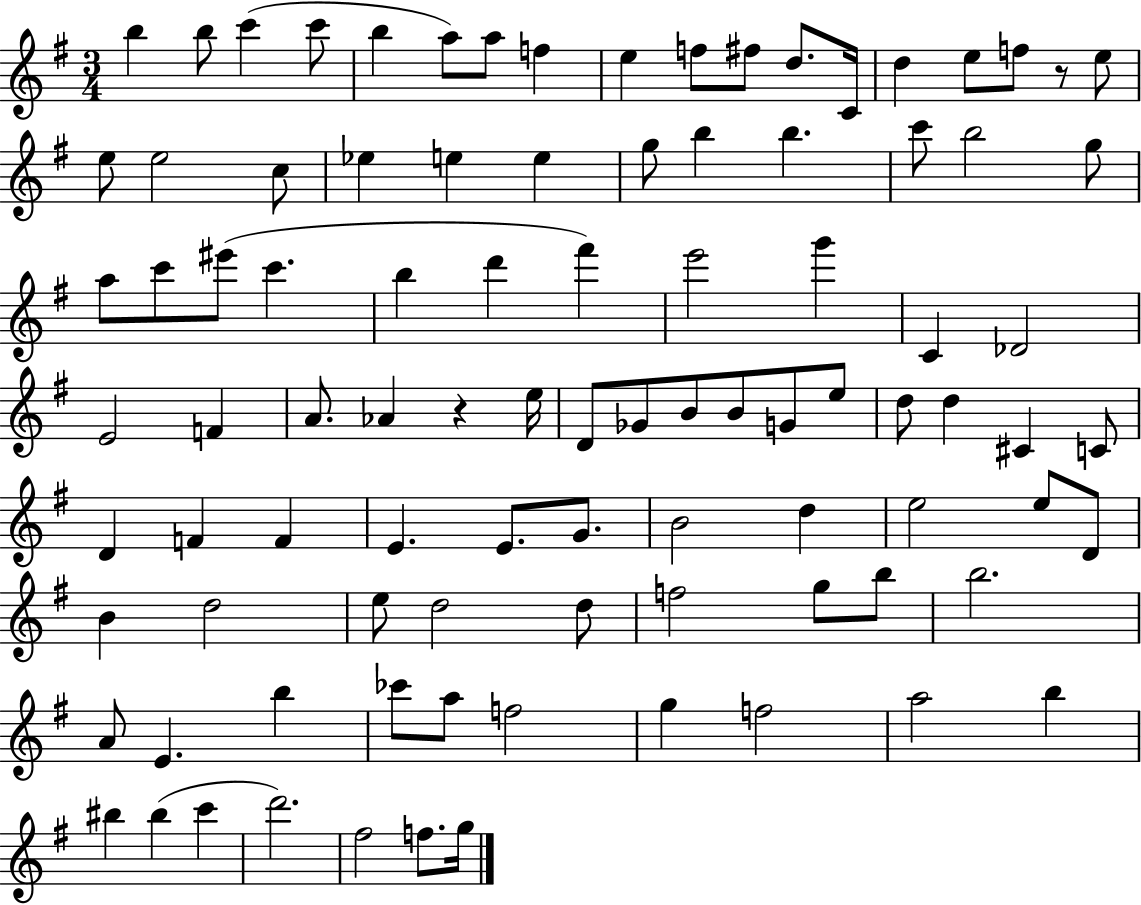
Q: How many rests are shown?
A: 2